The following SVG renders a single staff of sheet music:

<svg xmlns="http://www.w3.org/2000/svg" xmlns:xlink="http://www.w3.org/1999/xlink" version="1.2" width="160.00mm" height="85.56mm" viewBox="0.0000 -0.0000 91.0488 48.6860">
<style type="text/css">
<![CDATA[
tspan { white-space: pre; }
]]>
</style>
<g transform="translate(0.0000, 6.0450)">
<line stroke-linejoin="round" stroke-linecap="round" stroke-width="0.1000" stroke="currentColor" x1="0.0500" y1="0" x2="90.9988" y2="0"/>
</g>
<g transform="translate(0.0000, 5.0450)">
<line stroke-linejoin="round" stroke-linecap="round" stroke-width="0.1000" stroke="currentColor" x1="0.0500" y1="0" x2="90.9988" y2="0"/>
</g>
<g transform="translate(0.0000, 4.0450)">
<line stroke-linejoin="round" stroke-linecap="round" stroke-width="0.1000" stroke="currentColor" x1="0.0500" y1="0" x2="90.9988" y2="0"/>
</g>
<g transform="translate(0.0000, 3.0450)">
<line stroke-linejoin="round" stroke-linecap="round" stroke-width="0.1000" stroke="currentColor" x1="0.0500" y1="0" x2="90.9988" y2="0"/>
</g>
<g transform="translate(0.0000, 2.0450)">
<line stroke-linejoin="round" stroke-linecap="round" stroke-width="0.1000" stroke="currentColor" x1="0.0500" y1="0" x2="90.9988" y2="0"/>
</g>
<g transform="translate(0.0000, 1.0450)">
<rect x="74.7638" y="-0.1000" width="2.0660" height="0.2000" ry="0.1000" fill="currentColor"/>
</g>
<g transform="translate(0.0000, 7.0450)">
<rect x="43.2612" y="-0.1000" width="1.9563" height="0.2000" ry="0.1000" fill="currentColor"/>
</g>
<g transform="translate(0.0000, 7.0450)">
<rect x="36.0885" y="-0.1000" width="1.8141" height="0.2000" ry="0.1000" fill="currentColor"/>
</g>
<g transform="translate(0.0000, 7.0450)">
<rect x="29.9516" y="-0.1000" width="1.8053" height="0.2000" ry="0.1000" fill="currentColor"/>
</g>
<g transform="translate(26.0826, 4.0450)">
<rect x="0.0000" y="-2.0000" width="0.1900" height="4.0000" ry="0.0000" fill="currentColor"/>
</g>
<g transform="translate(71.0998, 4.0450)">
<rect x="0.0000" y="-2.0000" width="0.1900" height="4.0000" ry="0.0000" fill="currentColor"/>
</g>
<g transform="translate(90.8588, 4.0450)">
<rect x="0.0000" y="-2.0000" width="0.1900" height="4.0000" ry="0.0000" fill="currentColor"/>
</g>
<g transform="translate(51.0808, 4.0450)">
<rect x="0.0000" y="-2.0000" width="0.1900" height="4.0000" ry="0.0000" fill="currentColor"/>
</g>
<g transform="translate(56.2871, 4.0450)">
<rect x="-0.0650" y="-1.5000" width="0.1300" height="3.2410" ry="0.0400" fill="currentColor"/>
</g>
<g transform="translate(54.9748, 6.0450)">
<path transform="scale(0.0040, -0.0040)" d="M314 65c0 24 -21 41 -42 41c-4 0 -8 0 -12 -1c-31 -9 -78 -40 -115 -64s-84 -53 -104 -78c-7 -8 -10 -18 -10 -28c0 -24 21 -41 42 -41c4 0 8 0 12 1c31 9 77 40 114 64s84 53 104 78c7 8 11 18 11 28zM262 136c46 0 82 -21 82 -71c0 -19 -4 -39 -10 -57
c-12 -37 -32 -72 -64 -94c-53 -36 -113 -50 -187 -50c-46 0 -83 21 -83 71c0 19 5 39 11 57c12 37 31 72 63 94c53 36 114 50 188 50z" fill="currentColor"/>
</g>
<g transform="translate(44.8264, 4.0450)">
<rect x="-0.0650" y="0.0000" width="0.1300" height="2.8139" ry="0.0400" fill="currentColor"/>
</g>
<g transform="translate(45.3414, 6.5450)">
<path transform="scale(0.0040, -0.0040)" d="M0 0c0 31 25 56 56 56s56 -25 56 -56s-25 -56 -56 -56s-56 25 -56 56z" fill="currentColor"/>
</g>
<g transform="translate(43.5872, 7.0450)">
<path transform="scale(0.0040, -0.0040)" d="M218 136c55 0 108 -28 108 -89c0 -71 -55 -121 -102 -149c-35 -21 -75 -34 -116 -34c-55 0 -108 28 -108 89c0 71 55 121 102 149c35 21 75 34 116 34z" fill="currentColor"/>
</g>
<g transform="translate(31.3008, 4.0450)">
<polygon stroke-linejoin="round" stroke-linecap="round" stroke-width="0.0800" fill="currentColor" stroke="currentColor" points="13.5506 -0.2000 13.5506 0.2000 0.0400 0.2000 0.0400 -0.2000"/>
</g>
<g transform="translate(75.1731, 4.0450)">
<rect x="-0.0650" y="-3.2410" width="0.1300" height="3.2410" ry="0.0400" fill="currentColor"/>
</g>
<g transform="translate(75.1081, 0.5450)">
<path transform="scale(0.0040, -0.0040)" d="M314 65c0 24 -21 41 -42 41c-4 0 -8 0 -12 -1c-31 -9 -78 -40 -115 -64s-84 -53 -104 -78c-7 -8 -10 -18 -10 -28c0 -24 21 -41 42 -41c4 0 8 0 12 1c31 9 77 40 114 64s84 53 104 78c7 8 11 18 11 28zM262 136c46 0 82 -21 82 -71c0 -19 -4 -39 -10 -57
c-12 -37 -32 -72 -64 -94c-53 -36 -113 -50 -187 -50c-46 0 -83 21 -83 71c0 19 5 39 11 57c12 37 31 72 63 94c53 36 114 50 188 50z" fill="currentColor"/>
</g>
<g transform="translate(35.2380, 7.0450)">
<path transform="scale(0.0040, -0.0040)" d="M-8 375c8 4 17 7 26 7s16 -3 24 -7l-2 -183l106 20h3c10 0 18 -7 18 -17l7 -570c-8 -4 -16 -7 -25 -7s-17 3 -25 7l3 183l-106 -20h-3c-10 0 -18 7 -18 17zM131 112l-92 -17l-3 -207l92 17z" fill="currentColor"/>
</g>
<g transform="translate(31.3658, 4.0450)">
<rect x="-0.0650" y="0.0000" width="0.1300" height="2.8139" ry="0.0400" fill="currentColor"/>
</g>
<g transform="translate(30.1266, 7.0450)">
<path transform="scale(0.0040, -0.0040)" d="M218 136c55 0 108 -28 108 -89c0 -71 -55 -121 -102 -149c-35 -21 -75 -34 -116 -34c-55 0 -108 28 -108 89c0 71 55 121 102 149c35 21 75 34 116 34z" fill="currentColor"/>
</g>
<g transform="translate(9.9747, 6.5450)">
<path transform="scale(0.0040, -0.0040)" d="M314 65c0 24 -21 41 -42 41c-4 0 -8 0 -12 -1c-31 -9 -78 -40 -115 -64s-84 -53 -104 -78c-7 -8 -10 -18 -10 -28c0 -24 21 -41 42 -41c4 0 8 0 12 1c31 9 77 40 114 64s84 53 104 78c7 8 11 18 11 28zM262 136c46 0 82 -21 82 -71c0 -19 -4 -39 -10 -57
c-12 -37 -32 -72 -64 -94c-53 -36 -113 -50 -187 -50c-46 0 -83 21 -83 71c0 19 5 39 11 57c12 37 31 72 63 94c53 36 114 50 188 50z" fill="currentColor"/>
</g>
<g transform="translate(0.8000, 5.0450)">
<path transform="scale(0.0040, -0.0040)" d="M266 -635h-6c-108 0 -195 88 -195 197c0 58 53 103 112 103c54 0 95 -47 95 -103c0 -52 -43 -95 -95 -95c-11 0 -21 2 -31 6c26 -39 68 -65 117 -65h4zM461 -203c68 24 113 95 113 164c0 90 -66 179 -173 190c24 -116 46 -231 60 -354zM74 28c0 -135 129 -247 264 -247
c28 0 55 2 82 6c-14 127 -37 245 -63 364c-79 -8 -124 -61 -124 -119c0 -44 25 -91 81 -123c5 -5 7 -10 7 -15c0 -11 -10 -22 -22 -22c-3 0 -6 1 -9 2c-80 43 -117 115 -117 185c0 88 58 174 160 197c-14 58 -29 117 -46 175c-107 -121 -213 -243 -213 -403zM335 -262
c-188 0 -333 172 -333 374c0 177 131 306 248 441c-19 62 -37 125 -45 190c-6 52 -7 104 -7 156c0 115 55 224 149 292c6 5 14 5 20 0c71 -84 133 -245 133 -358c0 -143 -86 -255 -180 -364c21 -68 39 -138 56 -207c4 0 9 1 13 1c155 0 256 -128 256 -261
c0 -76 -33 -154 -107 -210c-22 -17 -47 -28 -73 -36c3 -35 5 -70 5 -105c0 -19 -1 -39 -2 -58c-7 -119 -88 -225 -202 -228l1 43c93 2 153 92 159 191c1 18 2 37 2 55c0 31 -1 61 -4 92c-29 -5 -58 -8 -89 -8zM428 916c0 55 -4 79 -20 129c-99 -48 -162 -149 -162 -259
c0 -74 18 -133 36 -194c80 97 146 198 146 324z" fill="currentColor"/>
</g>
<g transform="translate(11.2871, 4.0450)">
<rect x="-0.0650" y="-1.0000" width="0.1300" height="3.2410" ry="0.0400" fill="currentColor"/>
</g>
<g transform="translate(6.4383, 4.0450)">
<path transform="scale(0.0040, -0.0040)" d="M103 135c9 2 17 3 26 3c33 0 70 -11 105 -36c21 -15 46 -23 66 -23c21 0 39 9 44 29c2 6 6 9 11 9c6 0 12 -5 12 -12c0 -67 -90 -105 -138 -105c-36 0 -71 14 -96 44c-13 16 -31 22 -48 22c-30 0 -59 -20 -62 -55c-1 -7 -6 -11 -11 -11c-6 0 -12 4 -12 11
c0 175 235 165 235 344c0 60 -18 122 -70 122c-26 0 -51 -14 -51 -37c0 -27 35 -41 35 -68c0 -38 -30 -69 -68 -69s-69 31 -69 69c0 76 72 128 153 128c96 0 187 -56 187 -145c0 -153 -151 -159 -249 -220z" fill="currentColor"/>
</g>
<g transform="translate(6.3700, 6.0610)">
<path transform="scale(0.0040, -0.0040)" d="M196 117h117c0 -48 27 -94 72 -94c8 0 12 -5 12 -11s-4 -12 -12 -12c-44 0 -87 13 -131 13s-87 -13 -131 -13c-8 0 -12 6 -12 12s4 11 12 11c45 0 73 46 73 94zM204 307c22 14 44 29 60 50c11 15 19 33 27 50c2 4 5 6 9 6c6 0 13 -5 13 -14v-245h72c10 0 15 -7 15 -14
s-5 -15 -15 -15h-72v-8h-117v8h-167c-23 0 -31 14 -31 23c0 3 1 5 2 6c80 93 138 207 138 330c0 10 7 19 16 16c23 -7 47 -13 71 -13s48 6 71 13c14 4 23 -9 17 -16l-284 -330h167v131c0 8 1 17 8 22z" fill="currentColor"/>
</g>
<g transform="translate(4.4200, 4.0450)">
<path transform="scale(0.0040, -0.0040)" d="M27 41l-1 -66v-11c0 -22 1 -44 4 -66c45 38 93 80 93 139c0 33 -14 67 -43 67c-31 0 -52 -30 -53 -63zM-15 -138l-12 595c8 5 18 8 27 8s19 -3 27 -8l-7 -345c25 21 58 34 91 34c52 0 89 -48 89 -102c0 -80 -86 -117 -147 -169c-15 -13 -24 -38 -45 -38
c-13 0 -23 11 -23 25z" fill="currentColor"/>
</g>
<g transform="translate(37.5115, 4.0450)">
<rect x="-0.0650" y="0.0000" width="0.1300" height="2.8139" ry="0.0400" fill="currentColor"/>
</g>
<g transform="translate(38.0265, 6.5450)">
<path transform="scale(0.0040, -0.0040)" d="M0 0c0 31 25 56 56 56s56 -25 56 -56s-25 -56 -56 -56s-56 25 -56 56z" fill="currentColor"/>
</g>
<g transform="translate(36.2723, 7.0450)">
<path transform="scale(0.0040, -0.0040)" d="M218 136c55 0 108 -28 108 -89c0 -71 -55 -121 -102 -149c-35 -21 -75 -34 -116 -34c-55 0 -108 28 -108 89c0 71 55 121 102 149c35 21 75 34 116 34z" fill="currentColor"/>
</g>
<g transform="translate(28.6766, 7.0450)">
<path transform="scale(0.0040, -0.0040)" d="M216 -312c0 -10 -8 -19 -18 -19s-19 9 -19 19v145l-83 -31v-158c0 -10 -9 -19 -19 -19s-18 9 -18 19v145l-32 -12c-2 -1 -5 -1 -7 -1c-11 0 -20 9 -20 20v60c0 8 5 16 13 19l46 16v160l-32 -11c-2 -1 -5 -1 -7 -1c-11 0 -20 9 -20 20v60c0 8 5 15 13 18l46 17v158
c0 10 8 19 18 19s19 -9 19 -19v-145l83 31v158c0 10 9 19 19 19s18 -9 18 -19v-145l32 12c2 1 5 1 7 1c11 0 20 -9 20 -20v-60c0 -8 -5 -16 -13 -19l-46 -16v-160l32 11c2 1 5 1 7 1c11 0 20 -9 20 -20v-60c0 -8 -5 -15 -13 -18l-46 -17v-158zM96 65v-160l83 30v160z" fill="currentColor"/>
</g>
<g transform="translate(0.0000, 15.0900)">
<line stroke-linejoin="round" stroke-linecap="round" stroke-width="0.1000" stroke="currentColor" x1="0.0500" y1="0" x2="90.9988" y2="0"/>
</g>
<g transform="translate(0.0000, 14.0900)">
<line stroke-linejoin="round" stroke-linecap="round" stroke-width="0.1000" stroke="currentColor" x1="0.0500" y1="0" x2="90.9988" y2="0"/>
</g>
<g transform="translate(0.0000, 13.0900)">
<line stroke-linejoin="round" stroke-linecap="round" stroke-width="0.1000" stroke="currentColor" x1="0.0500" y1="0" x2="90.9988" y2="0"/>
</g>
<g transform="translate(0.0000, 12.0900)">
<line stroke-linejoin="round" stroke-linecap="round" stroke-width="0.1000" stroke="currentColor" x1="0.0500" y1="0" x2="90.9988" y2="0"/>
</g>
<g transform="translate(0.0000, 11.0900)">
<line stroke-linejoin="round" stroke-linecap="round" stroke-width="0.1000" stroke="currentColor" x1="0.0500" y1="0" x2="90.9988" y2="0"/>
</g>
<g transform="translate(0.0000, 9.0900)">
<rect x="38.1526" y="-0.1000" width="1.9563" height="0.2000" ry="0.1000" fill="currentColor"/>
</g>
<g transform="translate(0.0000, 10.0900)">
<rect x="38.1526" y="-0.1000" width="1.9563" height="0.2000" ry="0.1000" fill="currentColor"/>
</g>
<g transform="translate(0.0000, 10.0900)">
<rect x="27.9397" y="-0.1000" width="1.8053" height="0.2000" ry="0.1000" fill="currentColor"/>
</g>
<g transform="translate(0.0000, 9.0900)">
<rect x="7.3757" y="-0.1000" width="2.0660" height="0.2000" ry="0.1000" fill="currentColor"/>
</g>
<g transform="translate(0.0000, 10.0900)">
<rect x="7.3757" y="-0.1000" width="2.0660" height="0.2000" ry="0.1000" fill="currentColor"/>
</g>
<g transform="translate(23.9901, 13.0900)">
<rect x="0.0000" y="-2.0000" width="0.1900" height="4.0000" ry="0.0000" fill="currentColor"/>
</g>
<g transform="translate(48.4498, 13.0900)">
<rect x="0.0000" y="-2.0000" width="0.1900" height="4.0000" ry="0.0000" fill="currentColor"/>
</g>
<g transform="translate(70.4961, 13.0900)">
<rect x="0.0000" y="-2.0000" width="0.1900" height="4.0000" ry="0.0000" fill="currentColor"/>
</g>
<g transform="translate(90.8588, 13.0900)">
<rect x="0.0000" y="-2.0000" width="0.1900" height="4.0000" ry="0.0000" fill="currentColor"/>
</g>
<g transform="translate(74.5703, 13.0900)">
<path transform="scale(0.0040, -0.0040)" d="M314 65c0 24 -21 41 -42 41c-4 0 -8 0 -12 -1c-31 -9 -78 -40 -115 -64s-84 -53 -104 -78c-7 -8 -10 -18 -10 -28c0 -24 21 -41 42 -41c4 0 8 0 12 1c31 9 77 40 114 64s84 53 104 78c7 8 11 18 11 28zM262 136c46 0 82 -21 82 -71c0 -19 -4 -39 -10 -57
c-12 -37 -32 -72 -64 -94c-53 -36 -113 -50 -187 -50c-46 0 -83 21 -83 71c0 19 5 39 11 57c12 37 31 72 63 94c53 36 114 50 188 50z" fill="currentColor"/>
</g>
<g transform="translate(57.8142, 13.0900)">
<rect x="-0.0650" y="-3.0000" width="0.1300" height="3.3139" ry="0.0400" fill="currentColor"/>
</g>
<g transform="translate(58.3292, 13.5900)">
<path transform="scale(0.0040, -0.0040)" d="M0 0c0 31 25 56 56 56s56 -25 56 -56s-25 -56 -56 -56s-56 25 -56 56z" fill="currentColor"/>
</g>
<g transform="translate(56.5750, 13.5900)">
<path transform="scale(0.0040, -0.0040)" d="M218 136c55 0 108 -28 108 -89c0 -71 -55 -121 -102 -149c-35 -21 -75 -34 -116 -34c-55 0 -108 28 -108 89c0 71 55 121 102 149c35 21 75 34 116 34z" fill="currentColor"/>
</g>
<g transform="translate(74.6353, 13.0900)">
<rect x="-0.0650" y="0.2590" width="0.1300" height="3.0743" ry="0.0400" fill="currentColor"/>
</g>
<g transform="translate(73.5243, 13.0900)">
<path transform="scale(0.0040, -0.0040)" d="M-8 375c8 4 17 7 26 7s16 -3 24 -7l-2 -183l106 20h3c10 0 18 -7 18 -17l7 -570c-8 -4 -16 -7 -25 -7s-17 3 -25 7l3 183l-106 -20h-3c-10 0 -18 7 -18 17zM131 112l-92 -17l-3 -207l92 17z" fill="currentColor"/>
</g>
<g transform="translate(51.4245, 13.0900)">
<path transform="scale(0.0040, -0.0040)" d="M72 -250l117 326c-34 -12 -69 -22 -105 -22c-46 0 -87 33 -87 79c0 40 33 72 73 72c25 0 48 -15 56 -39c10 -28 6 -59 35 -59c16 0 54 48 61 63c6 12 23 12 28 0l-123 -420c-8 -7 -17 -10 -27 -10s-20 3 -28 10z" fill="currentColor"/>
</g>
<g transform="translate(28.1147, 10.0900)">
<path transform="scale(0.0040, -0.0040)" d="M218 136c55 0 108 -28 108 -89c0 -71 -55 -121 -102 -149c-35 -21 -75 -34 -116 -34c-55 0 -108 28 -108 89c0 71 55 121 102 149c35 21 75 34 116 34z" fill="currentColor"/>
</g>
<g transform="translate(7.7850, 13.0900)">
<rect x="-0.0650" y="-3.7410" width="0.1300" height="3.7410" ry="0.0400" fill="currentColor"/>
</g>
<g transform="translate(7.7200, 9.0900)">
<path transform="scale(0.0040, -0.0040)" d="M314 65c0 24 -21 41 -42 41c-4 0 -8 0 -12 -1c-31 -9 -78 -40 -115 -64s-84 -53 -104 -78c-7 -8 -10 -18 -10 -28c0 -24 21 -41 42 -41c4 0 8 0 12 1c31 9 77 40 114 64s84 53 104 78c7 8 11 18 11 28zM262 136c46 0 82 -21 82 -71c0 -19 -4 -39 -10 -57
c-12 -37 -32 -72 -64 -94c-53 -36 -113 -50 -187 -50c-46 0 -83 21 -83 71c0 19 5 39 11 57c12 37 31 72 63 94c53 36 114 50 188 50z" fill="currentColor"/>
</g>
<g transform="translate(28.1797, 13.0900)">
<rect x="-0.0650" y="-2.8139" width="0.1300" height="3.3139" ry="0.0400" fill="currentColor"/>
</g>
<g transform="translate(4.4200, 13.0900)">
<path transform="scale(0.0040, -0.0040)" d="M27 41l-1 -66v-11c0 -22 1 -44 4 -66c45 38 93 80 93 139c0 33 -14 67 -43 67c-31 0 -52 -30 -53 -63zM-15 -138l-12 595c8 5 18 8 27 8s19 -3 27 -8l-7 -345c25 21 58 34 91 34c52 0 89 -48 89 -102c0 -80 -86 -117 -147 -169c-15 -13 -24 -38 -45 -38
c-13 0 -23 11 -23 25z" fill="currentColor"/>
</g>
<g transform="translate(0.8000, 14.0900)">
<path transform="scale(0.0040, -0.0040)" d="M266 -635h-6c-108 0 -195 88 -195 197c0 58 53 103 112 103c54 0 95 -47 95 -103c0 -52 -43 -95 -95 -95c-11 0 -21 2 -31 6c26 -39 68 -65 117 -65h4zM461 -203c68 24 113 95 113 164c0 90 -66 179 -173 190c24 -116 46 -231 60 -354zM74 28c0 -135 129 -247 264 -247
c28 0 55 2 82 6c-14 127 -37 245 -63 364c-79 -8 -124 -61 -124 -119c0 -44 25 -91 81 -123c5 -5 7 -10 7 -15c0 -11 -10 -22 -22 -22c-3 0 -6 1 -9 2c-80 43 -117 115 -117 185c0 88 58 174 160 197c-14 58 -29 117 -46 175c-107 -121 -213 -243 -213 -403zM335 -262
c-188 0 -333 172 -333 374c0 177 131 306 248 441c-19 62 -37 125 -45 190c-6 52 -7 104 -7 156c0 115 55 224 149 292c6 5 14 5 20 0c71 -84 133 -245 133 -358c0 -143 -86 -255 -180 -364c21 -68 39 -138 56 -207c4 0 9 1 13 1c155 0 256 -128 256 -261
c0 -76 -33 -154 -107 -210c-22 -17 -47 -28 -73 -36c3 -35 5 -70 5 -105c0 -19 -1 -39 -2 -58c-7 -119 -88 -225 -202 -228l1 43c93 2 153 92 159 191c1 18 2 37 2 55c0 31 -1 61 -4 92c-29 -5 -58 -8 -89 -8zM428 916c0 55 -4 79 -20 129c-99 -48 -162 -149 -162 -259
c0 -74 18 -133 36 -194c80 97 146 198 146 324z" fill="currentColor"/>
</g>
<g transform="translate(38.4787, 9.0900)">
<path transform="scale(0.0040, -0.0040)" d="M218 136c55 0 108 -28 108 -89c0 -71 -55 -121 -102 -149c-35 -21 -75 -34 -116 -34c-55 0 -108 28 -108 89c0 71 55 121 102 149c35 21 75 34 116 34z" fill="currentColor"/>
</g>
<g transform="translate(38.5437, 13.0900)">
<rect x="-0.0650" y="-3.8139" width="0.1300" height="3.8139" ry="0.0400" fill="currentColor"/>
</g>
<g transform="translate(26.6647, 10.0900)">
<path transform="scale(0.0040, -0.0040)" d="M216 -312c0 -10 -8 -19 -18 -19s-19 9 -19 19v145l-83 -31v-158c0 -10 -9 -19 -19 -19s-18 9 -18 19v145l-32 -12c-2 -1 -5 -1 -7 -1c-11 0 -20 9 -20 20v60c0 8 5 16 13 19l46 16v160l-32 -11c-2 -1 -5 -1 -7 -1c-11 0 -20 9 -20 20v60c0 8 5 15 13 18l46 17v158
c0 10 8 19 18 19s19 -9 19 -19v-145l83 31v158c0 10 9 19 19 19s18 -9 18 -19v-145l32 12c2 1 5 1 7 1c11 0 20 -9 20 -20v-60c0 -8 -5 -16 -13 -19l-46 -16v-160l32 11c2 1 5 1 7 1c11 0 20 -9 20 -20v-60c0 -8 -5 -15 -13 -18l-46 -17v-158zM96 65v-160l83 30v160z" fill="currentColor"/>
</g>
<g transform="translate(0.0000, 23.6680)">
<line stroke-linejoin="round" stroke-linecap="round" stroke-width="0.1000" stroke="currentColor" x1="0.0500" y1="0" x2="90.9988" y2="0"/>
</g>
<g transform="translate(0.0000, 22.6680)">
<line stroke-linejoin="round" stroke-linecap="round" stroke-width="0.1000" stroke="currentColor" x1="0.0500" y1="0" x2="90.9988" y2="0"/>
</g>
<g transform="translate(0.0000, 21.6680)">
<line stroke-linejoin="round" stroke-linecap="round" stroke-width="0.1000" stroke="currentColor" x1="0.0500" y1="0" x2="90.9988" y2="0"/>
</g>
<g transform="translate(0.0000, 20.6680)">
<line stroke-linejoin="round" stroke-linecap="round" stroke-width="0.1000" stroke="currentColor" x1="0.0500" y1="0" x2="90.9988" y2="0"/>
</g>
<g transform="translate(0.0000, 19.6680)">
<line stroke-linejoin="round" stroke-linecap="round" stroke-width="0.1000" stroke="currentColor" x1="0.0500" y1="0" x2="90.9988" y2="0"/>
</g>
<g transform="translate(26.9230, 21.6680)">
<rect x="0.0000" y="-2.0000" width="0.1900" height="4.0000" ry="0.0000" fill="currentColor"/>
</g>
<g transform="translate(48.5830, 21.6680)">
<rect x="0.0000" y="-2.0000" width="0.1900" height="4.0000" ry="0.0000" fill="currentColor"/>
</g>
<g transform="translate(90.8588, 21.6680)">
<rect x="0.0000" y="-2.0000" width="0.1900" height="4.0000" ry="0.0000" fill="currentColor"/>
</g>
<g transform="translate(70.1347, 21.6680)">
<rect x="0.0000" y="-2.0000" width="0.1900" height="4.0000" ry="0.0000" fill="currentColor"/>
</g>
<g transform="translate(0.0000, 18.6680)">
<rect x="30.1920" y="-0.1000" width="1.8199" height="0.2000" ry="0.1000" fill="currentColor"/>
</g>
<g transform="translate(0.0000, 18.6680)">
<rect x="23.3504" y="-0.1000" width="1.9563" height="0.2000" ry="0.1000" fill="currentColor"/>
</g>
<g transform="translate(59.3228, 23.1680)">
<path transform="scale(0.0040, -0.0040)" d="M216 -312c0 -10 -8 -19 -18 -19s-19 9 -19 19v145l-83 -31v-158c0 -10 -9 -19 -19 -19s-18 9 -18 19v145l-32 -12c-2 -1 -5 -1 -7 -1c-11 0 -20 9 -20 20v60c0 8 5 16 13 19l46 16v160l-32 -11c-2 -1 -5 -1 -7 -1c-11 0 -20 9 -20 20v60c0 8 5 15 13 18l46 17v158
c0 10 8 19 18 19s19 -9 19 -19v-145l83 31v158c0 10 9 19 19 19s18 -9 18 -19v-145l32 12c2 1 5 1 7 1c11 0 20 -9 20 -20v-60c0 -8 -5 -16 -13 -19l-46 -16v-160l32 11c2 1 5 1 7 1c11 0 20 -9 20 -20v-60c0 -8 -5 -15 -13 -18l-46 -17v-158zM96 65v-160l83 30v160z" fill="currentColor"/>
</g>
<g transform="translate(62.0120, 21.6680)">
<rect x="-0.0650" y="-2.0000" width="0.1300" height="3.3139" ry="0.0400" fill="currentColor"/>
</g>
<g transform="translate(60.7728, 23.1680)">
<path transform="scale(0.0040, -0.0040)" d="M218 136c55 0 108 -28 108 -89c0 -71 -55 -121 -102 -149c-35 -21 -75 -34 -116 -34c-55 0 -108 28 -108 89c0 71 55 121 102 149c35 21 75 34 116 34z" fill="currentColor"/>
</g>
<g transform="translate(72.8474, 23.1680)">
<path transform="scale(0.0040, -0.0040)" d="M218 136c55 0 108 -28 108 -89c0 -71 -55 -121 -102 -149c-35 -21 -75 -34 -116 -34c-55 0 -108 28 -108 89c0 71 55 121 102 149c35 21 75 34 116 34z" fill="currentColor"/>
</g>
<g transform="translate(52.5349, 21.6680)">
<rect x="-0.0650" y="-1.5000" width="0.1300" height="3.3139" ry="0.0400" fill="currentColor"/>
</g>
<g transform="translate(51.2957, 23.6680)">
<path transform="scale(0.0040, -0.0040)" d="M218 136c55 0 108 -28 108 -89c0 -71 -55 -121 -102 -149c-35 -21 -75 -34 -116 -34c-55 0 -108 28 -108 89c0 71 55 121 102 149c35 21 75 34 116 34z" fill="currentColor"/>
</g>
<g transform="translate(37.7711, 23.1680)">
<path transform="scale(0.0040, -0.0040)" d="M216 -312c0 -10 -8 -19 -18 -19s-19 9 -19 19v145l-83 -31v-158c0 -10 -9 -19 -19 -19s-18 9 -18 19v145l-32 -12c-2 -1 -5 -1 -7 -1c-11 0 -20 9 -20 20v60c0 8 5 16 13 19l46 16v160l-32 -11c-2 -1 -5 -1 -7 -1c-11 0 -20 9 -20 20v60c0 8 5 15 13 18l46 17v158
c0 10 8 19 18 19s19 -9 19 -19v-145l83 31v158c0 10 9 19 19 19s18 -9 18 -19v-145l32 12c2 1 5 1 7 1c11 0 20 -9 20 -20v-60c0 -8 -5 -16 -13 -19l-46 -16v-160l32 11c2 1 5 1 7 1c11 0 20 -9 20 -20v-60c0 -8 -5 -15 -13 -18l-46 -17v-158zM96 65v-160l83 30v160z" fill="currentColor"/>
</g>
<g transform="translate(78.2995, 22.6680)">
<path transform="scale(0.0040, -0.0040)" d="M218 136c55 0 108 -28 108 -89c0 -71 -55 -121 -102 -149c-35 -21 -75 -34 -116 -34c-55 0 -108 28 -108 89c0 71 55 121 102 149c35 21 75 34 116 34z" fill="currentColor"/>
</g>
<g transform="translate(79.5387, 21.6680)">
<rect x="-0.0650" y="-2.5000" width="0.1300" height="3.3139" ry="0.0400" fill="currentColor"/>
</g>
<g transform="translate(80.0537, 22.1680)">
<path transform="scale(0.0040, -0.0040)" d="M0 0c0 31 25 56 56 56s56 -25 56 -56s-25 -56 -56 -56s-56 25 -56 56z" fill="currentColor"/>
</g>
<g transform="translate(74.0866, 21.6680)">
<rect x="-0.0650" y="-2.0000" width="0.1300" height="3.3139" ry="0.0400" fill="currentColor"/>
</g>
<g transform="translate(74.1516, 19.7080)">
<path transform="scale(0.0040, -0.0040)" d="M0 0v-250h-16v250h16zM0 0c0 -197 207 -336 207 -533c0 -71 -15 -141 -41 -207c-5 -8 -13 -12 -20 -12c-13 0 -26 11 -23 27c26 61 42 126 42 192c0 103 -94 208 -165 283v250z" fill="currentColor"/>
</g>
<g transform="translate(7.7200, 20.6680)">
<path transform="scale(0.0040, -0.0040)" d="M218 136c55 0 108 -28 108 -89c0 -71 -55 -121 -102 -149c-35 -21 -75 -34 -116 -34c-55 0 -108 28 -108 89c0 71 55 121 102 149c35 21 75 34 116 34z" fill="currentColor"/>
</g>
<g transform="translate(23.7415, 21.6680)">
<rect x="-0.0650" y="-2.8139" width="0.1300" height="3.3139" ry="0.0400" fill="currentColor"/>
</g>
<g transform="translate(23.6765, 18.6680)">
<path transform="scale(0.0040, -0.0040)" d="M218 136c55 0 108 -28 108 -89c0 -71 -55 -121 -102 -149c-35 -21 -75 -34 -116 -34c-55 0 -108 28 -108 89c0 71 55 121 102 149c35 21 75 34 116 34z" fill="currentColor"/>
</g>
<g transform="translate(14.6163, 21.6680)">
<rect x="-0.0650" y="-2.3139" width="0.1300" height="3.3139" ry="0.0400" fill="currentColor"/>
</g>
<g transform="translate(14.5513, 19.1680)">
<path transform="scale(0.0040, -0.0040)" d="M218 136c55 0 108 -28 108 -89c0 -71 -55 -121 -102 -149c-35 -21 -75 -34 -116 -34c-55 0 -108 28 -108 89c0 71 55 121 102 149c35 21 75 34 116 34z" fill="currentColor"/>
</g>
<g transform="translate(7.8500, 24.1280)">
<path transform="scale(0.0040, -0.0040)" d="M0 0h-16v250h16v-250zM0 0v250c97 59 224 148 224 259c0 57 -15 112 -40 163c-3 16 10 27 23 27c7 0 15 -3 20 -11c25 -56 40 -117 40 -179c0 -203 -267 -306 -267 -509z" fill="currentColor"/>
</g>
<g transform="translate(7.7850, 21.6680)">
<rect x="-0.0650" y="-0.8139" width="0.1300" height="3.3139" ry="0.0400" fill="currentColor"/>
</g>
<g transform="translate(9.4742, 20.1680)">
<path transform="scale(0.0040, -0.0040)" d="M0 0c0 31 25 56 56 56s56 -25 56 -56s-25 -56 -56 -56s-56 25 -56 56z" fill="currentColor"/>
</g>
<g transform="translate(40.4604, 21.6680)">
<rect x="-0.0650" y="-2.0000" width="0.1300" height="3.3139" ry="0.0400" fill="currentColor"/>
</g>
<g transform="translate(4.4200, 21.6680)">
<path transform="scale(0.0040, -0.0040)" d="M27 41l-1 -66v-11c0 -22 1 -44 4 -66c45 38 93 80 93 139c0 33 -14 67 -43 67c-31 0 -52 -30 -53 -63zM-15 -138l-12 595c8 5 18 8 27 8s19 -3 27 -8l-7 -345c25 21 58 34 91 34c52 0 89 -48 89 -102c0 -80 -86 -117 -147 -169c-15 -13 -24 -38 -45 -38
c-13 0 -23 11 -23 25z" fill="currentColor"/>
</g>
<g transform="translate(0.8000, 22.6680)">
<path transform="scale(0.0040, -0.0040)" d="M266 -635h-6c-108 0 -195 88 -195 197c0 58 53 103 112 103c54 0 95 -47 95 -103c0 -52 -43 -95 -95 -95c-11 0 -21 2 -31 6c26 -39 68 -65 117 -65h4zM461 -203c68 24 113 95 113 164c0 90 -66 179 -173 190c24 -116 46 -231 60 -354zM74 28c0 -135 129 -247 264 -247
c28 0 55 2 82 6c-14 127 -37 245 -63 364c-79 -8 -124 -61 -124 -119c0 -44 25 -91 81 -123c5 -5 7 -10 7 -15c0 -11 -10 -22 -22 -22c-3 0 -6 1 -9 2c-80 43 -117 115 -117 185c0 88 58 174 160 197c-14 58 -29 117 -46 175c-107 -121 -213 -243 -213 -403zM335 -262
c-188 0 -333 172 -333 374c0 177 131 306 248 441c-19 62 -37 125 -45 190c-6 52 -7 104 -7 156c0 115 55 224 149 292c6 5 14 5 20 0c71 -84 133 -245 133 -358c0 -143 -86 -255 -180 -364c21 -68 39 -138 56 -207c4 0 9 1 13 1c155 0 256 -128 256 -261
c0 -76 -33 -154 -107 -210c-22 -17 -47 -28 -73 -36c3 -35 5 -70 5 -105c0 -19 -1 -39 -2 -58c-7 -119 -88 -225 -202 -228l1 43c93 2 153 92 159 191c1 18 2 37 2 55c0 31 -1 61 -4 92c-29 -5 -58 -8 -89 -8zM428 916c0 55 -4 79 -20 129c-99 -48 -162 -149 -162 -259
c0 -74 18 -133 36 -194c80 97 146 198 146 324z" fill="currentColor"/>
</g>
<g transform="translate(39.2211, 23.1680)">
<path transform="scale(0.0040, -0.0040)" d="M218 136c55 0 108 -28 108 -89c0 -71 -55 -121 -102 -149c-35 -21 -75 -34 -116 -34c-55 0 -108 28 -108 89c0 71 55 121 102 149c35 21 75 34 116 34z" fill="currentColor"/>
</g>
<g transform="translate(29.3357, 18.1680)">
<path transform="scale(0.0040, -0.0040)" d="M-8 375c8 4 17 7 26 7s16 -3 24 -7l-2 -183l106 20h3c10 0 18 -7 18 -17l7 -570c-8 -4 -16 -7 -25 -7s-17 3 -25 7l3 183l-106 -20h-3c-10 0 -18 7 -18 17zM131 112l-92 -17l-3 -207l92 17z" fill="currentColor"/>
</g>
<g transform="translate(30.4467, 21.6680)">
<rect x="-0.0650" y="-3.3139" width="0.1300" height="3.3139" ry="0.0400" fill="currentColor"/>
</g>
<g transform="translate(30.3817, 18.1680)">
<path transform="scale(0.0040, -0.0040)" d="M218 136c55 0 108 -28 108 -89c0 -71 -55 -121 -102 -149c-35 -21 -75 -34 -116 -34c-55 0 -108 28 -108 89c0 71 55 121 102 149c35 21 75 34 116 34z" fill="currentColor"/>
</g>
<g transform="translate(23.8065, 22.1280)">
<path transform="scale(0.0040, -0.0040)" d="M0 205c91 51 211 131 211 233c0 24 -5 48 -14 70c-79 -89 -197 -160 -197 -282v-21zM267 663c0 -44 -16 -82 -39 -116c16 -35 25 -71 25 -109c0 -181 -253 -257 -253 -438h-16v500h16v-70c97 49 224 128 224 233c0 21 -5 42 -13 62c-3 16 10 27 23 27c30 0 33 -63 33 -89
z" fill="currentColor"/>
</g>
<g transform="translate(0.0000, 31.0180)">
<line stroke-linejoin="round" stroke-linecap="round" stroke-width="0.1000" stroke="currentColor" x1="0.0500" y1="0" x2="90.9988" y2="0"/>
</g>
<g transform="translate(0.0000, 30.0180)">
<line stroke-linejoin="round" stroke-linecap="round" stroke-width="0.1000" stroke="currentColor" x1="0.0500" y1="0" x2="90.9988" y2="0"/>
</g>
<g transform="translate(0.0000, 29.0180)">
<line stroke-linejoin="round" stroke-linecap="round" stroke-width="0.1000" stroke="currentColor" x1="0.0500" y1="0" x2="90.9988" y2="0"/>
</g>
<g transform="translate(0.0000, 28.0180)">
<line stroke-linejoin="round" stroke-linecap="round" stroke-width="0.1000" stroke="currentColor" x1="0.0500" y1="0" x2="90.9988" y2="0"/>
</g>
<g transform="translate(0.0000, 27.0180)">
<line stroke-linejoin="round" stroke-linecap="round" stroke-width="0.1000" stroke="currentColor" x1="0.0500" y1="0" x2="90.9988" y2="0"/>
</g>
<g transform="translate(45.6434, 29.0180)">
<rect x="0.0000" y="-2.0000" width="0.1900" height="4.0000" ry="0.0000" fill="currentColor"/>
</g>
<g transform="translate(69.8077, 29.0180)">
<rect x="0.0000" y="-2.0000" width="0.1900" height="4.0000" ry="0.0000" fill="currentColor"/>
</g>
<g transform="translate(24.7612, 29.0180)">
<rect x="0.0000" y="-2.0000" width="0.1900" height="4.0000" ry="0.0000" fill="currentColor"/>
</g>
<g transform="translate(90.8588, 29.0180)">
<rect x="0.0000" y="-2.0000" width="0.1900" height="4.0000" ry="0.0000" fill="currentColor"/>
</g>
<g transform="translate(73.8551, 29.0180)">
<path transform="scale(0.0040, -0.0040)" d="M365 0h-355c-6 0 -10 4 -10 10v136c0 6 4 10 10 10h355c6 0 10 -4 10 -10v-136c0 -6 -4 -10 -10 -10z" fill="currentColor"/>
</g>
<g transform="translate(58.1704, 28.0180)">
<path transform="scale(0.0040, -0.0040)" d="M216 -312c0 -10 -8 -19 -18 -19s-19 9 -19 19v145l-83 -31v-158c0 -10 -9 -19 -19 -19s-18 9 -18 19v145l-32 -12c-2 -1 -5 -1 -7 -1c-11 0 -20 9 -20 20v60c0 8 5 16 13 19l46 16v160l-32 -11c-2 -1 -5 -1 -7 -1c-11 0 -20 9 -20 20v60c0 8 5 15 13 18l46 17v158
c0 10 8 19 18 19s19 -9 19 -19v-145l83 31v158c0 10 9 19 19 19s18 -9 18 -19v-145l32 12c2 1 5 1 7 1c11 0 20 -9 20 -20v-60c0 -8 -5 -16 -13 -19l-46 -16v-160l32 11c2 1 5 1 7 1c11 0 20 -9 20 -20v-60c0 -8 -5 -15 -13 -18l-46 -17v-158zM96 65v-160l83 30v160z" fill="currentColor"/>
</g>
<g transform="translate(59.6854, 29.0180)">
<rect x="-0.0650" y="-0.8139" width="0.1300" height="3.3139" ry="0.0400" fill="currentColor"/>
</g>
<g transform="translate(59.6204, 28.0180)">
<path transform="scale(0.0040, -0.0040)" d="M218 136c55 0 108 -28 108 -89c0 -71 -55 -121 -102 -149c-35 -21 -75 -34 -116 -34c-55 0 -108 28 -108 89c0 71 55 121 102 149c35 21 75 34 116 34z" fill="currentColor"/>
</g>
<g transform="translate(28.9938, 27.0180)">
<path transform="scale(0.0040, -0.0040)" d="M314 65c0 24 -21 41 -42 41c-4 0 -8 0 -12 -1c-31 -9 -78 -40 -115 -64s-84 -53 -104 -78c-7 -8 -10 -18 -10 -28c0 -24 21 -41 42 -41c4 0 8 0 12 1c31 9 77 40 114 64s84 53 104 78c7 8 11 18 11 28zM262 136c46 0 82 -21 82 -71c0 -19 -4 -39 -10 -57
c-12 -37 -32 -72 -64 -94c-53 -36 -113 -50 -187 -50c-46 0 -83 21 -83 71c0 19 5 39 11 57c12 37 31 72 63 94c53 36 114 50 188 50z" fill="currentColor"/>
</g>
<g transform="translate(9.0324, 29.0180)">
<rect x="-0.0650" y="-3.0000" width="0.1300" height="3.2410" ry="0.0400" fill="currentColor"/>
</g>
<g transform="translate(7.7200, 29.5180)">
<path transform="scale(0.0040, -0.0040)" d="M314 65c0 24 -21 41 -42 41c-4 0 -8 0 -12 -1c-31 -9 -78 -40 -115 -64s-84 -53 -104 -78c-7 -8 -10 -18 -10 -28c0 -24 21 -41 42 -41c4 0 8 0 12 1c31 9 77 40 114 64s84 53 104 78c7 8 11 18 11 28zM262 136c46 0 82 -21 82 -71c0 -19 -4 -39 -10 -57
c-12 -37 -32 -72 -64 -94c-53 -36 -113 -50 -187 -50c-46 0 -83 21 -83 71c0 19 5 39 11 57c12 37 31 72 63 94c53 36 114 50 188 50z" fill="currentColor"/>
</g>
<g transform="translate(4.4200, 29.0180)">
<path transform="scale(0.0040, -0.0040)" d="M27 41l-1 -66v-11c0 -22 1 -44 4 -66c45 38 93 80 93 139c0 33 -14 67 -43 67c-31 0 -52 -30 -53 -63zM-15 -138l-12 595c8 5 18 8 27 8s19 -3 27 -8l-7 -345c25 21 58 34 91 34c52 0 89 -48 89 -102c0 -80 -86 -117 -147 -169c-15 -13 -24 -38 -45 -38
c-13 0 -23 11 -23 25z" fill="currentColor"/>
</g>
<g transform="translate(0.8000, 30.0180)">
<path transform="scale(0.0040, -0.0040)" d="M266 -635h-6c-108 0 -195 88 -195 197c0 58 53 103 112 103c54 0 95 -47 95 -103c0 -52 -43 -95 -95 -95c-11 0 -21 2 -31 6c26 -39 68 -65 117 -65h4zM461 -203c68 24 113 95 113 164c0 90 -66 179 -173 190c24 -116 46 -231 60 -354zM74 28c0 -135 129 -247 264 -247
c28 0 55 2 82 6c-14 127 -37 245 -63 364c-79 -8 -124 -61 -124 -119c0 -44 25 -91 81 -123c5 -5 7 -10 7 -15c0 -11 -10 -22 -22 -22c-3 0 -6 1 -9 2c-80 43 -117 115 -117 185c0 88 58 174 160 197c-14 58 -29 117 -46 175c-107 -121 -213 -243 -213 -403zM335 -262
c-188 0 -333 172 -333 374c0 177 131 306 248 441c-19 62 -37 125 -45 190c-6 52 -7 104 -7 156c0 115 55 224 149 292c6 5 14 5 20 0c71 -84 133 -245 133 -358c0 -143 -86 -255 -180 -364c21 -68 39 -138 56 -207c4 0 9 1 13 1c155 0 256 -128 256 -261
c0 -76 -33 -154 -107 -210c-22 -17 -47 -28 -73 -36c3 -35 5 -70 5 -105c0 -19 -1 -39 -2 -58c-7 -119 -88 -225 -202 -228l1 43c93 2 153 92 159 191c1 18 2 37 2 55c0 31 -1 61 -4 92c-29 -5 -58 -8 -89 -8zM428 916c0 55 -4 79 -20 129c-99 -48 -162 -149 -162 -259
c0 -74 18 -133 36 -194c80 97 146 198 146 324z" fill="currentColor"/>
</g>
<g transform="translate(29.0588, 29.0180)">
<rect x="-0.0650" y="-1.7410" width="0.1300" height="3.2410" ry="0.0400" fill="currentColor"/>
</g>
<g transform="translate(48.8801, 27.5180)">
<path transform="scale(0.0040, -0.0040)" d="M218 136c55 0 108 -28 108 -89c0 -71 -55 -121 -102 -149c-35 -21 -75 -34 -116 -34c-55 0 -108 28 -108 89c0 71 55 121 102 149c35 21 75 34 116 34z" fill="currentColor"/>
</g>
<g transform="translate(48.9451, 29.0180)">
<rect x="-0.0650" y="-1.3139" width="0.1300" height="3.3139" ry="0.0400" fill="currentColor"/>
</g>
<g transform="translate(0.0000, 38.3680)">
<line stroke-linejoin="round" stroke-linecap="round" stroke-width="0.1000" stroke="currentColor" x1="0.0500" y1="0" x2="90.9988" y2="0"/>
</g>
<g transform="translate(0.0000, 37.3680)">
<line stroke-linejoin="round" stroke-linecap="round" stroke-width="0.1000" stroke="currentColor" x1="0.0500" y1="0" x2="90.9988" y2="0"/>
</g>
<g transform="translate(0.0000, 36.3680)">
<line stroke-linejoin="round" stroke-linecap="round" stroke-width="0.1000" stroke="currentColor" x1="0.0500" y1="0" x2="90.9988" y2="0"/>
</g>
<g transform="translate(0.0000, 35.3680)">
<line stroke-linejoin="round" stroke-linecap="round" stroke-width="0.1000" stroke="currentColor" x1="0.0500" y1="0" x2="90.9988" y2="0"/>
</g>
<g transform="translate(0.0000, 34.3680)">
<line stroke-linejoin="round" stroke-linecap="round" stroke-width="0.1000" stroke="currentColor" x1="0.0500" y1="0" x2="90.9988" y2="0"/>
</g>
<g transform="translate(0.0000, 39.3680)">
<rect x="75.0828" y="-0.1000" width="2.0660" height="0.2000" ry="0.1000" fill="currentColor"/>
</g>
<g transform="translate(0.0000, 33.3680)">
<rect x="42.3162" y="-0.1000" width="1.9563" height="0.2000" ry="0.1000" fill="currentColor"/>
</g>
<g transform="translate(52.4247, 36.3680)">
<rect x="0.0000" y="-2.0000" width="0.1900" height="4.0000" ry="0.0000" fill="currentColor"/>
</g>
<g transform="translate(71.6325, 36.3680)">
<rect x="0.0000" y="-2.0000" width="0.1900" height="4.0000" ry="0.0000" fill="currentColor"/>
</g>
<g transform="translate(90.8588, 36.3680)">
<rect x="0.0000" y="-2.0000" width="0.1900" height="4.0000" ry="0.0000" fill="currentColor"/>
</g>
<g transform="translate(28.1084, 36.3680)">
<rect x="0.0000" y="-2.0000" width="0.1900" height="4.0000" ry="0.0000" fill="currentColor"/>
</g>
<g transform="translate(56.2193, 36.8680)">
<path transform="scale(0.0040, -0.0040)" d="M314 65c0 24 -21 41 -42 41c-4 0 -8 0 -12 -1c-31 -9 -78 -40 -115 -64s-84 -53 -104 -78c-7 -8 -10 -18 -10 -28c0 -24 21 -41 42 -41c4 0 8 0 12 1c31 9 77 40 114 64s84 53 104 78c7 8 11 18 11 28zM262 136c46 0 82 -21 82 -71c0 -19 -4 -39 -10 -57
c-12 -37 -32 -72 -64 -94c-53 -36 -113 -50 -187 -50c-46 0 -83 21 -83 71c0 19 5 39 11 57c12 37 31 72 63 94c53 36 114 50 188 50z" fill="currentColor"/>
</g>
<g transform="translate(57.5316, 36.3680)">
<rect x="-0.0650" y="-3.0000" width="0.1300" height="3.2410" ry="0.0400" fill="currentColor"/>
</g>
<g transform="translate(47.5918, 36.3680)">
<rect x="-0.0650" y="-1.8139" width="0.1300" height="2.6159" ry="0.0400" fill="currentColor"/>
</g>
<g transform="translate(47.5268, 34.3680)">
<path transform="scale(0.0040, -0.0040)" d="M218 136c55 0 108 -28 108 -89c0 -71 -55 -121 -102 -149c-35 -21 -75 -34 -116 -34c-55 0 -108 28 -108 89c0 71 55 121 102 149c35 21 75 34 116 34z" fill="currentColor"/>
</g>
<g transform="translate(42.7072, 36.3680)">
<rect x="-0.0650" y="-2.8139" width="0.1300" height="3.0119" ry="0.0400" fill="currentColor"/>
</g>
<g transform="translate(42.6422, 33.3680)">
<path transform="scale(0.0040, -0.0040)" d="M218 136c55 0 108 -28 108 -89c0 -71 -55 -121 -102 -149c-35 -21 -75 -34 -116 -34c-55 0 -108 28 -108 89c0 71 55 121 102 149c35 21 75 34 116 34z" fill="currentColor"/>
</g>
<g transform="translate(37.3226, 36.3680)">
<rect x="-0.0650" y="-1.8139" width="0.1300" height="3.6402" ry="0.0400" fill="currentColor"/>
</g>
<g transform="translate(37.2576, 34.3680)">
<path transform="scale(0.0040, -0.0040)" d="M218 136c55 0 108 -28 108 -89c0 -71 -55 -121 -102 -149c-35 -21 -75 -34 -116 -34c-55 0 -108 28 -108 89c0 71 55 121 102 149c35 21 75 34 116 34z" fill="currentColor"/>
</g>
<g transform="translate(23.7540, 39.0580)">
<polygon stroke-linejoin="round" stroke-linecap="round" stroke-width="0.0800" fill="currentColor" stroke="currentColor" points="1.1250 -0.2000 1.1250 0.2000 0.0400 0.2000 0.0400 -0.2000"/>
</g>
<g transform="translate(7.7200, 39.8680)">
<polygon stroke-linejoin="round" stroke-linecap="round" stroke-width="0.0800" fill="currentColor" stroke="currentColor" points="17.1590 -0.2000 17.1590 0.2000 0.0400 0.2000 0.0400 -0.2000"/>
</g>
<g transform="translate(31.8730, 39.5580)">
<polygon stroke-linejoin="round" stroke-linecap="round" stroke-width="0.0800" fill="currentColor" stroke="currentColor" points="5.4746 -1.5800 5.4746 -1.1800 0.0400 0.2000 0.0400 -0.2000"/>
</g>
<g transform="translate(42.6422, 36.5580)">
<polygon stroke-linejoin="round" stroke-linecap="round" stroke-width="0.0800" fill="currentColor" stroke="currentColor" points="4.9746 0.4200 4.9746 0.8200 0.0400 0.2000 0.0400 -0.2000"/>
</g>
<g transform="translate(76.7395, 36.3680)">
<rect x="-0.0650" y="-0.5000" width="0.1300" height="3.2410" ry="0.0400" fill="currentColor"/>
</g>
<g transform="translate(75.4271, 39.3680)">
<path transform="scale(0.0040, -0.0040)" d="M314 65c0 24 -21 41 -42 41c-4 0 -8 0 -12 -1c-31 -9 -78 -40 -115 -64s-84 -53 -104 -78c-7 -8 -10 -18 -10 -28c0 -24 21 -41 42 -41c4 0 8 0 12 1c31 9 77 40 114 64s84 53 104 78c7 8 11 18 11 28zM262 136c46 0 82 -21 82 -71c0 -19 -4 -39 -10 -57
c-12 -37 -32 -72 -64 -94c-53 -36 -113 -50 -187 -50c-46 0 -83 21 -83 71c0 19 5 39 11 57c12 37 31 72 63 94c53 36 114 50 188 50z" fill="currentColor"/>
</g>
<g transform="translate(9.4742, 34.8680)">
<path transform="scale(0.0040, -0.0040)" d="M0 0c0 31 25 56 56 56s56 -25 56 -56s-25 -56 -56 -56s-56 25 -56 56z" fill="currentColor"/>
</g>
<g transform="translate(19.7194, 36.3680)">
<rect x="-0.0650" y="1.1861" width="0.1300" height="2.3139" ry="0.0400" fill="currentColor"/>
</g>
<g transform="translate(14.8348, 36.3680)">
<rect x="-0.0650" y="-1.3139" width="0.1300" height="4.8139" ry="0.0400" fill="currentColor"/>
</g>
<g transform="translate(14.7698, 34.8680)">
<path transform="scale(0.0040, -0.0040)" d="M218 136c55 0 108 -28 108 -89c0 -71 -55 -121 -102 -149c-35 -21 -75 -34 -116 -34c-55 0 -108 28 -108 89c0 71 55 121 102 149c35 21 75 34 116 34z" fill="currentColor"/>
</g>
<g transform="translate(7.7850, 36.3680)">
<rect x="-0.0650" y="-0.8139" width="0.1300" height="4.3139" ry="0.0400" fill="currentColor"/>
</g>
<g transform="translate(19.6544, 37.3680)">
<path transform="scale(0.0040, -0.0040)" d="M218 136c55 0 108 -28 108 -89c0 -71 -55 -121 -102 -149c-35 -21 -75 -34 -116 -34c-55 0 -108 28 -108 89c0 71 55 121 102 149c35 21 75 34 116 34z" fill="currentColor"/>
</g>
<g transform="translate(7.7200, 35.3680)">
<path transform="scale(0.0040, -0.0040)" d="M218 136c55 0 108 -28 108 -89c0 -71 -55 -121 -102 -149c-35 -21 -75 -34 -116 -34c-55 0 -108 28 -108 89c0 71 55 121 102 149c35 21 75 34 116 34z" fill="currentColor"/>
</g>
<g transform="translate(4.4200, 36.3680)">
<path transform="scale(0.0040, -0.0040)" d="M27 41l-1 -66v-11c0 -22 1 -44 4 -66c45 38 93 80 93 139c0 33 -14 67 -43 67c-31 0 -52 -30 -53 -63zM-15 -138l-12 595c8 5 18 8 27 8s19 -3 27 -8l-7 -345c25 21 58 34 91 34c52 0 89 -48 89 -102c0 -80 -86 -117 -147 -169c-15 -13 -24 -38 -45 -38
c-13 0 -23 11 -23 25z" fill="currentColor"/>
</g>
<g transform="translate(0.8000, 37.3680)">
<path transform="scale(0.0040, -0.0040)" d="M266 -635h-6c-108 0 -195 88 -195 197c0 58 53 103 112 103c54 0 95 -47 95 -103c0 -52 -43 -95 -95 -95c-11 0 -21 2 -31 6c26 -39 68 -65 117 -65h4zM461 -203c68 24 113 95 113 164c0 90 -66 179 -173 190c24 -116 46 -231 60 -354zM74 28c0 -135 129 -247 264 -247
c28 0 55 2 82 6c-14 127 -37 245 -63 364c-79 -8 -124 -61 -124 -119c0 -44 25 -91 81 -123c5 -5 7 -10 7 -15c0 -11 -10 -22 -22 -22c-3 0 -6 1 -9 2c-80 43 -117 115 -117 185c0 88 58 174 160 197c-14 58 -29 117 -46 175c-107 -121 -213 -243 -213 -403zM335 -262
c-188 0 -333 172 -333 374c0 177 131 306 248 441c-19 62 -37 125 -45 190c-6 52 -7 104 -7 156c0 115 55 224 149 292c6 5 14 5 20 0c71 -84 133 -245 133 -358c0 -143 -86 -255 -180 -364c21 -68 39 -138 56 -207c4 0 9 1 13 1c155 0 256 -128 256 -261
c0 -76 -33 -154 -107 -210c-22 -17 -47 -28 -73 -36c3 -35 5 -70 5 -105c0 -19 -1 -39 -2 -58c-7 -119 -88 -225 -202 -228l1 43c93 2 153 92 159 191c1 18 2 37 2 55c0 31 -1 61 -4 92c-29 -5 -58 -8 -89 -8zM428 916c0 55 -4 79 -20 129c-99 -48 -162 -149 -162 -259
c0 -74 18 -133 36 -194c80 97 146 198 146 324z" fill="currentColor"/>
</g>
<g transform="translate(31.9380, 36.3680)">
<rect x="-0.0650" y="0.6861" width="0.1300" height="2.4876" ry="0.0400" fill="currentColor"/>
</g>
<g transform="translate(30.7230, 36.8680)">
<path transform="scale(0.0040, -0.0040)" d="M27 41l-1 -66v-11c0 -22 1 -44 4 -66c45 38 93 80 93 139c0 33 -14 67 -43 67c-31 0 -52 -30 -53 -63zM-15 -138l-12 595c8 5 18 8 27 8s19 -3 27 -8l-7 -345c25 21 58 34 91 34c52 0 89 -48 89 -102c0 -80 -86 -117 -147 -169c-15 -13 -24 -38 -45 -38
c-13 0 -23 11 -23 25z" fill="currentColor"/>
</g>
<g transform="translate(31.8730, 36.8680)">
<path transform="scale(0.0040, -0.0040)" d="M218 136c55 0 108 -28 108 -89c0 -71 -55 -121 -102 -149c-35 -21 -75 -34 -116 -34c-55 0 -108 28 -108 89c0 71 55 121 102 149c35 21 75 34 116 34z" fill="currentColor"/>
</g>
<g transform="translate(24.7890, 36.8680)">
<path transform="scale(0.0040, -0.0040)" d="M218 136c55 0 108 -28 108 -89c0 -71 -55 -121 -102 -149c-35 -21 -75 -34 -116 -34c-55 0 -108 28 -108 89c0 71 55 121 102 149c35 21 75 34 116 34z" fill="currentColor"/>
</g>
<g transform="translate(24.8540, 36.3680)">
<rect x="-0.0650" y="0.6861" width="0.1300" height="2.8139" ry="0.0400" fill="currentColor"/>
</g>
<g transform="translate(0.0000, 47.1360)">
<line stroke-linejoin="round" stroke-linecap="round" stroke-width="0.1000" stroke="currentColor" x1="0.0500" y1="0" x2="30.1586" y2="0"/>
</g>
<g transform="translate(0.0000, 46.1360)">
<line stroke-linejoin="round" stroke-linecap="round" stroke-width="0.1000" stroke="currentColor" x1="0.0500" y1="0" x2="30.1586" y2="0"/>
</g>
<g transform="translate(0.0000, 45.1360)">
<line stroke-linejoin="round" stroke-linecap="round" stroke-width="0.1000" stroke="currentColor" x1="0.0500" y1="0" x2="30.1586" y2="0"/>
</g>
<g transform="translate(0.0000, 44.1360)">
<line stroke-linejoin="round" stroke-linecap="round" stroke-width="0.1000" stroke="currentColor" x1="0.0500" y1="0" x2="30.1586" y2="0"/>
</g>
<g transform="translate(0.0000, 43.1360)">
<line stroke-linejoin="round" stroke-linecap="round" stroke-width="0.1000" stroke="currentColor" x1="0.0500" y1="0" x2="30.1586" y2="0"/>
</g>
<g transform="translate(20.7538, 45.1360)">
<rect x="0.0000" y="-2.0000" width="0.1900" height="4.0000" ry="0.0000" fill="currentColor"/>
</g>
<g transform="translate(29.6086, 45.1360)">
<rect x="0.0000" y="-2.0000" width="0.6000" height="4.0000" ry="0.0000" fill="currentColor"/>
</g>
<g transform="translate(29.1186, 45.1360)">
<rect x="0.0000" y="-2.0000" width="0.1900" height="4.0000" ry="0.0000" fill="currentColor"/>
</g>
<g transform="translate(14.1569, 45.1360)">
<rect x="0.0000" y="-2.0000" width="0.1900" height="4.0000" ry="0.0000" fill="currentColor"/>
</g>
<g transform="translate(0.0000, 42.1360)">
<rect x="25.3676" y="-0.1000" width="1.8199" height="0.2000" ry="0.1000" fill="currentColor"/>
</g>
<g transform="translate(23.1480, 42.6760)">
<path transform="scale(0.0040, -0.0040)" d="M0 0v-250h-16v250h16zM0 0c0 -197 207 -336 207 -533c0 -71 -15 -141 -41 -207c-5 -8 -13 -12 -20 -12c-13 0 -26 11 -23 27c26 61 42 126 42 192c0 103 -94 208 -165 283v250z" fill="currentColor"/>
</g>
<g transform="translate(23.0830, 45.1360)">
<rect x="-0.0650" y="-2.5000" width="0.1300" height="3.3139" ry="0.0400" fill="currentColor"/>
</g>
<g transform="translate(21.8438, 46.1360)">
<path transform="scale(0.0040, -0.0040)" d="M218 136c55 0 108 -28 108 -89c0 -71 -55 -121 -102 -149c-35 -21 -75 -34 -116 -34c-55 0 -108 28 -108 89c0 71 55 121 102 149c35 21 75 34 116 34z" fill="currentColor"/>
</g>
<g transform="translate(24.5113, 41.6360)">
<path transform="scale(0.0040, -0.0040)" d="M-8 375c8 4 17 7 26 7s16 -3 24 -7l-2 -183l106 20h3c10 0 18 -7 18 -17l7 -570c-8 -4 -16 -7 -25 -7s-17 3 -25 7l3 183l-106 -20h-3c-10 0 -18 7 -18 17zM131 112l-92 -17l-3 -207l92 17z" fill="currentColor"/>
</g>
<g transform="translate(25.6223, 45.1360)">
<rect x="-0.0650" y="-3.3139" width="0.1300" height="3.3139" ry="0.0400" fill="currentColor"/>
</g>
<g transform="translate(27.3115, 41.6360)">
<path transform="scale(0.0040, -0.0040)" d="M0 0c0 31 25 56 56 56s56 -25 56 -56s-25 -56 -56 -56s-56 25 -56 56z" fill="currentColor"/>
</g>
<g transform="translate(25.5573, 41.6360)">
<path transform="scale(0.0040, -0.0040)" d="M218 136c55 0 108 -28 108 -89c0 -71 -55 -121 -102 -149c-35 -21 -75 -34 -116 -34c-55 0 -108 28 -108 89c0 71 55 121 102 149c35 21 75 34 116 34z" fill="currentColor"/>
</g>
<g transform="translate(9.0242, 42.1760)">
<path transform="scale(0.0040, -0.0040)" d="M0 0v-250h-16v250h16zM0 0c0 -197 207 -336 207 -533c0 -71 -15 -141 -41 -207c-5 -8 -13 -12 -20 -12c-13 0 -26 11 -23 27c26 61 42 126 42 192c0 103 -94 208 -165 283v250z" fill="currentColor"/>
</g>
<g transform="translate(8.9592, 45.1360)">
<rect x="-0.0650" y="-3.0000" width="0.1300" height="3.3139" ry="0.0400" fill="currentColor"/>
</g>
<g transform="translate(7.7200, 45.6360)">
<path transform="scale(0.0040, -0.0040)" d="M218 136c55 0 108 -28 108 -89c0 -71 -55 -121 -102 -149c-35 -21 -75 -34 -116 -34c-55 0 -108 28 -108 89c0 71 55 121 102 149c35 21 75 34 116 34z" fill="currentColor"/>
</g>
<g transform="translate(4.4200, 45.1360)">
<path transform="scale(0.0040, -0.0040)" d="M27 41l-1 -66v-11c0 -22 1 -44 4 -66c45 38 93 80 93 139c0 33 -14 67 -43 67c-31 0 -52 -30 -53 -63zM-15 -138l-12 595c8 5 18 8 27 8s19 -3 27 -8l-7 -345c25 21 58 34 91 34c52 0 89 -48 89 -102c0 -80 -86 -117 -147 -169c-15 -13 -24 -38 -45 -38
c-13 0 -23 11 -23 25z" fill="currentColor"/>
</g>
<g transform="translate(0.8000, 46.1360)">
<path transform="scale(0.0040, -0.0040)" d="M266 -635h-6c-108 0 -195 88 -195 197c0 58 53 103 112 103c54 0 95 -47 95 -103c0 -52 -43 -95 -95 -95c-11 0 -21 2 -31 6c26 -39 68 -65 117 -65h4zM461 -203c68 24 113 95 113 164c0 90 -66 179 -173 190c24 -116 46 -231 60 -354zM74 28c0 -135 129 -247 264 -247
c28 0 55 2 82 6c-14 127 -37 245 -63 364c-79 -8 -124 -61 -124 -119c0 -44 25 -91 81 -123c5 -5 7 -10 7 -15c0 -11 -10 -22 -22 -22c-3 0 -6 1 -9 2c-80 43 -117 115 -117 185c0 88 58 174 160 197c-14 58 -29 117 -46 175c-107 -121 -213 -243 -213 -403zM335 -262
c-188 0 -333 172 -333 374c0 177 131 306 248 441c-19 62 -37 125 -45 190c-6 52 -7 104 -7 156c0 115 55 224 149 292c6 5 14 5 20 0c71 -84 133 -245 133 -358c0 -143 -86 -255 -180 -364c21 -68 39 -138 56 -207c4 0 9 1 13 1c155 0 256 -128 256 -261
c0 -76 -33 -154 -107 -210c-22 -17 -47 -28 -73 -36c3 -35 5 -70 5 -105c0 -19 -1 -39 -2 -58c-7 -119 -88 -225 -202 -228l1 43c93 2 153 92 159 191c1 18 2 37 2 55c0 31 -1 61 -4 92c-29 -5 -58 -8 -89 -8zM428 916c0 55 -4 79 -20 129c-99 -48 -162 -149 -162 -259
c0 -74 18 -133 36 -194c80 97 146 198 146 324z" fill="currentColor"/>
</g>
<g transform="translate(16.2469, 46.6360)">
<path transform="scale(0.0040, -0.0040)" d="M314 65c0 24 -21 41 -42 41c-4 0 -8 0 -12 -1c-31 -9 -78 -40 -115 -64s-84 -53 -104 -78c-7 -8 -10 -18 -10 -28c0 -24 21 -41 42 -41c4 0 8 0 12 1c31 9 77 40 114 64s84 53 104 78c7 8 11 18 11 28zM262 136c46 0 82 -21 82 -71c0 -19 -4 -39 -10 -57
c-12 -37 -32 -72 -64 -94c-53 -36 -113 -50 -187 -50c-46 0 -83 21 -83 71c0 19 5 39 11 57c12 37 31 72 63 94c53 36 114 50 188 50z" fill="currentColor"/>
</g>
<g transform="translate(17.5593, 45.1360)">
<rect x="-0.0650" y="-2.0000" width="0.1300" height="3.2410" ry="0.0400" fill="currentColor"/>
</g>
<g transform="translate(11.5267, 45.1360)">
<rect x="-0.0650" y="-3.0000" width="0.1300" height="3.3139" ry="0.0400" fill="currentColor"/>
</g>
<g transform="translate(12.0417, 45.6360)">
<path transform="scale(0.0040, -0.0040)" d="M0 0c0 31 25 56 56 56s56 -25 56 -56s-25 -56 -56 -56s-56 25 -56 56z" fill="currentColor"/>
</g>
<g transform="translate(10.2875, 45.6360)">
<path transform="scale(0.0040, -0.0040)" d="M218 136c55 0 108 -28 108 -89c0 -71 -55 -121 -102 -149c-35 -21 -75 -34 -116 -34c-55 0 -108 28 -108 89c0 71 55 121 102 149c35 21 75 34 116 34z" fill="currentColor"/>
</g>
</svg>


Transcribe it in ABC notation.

X:1
T:
M:2/4
L:1/8
K:F
D4 | ^C =C3/2 =C3/2 | E4 | b4 |
c'4 | ^a2 c'2 | z A3 | =B4 |
d3/2 g2 a/2 | =b2 ^F2 | E2 ^F2 | F G3 |
A4 | f4 | e2 ^d2 | z4 |
d3/2 e G A/2 | _A f =a f | A4 | C4 |
A A3 | F4 | G =b3 |]